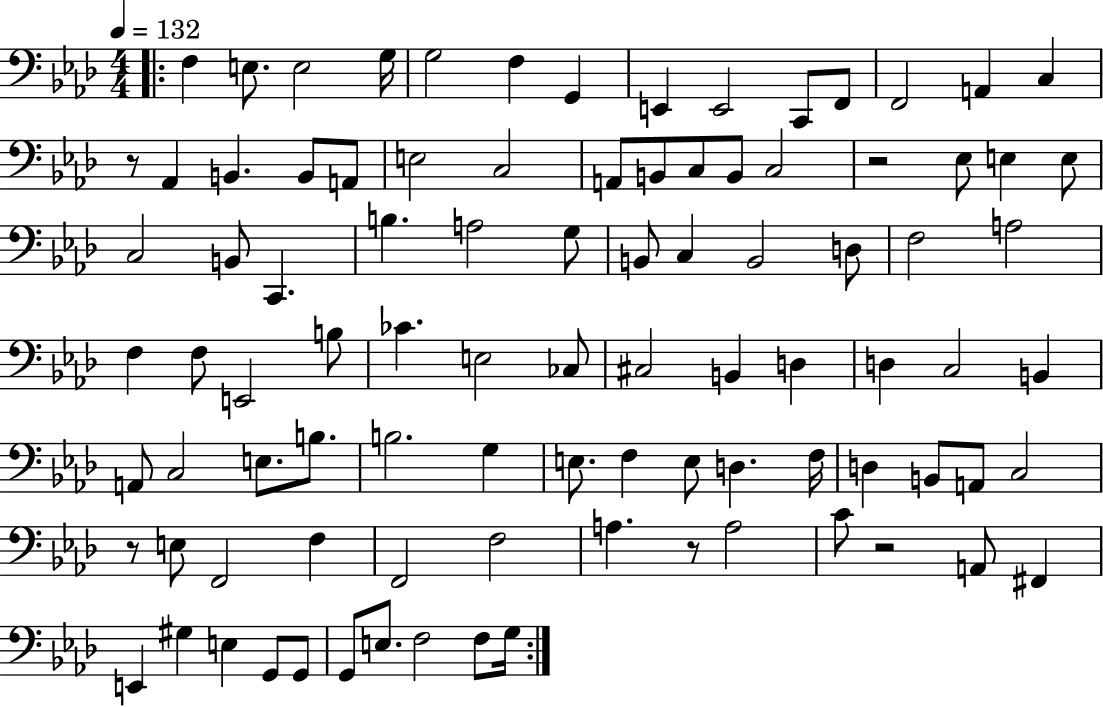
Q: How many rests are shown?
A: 5